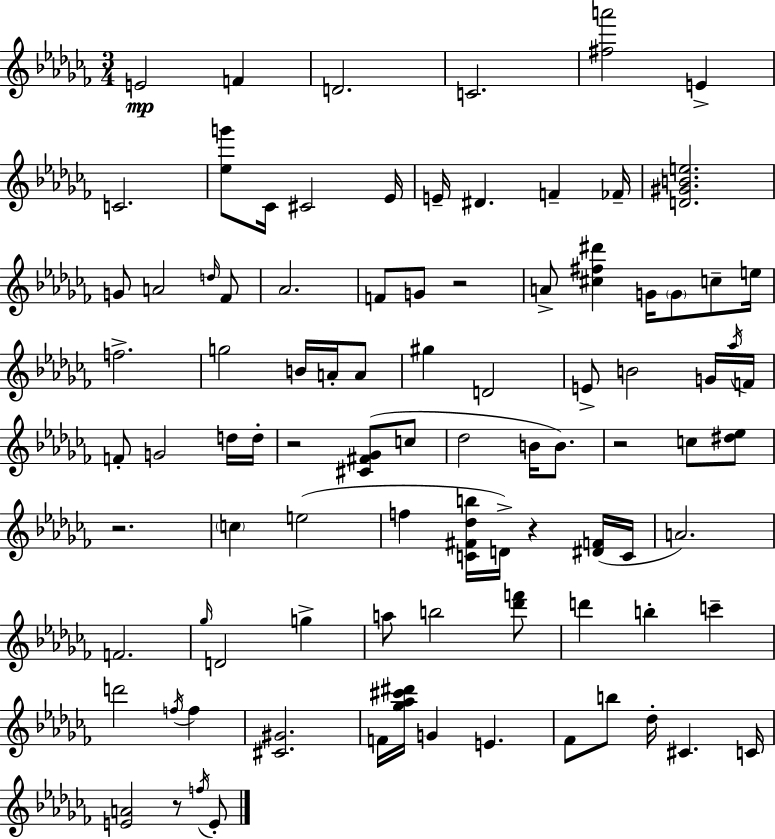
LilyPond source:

{
  \clef treble
  \numericTimeSignature
  \time 3/4
  \key aes \minor
  e'2\mp f'4 | d'2. | c'2. | <fis'' a'''>2 e'4-> | \break c'2. | <ees'' g'''>8 ces'16 cis'2 ees'16 | e'16-- dis'4. f'4-- fes'16-- | <d' gis' b' e''>2. | \break g'8 a'2 \grace { d''16 } fes'8 | aes'2. | f'8 g'8 r2 | a'8-> <cis'' fis'' dis'''>4 g'16 \parenthesize g'8 c''8-- e''16 | \break f''2.-> | g''2 b'16 a'16-. a'8 | gis''4 d'2 | e'8-> b'2 g'16 \acciaccatura { aes''16 } f'16 | \break f'8-. g'2 d''16 d''16-. | r2 <cis' fis' ges'>8( c''8 | des''2 b'16 b'8.) | r2 c''8 <dis'' ees''>8 | \break r2. | \parenthesize c''4 e''2( | f''4 <c' fis' des'' b''>16 d'16->) r4 <dis' f'>16( c'16 | a'2.) | \break f'2. | \grace { ges''16 } d'2 g''4-> | a''8 b''2 <des''' f'''>8 | d'''4 b''4-. c'''4-- | \break d'''2 \acciaccatura { f''16 } f''4 | <cis' gis'>2. | f'16 <ges'' aes'' cis''' dis'''>16 g'4 e'4. | fes'8 b''8 des''16-. cis'4. c'16 | \break <e' a'>2 r8 \acciaccatura { f''16 } e'8-. | \bar "|."
}